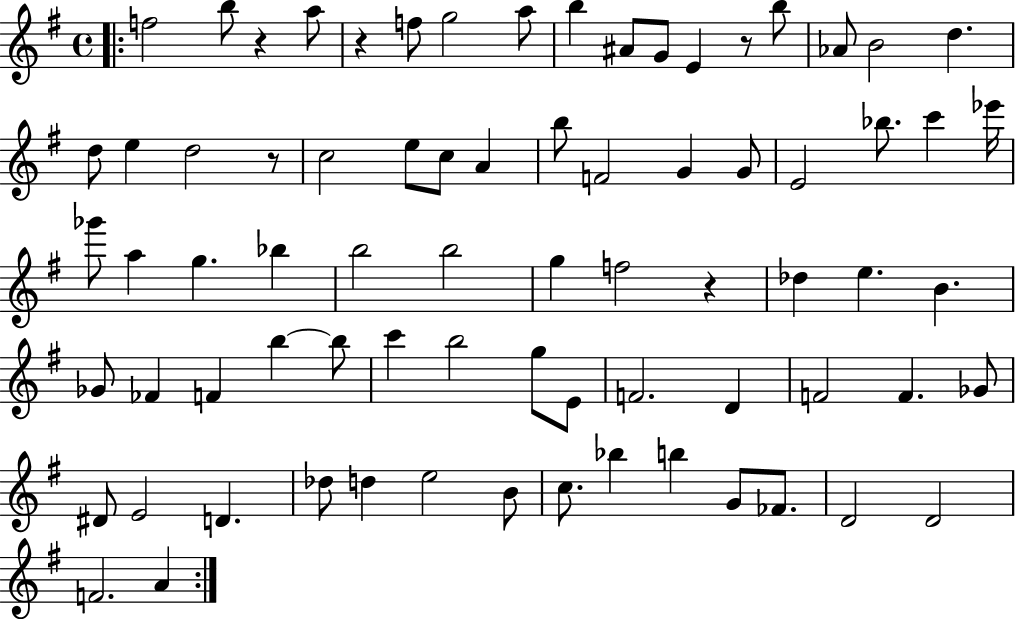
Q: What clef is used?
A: treble